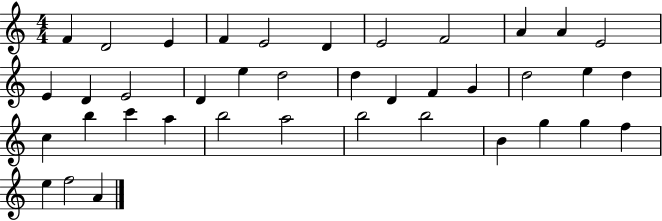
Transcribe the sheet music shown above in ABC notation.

X:1
T:
M:4/4
L:1/8
K:C
F2 D4 E2 | F2 E4 D2 | E4 F4 | A2 A2 E4 |
E2 D2 E4 | D2 e2 d4 | d2 D2 F2 G2 | d4 e2 d2 |
c2 b2 c'2 a2 | b4 a4 | b4 b4 | B2 g2 g2 f2 |
e2 f4 A2 |]